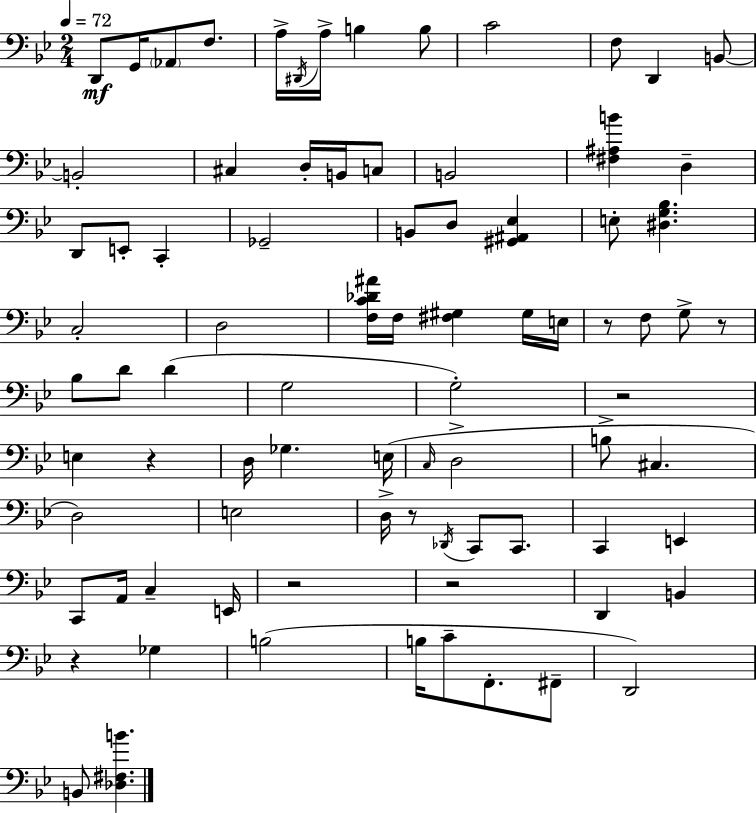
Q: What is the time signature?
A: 2/4